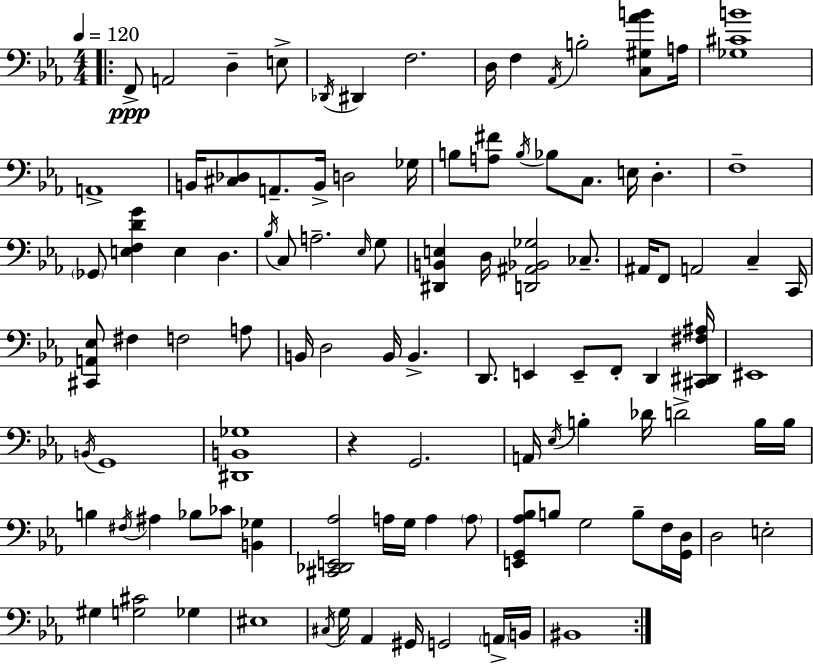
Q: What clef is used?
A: bass